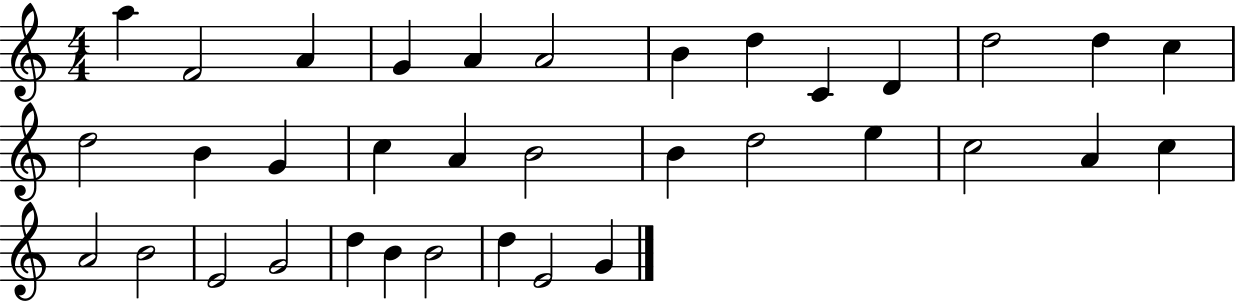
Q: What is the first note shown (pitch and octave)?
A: A5